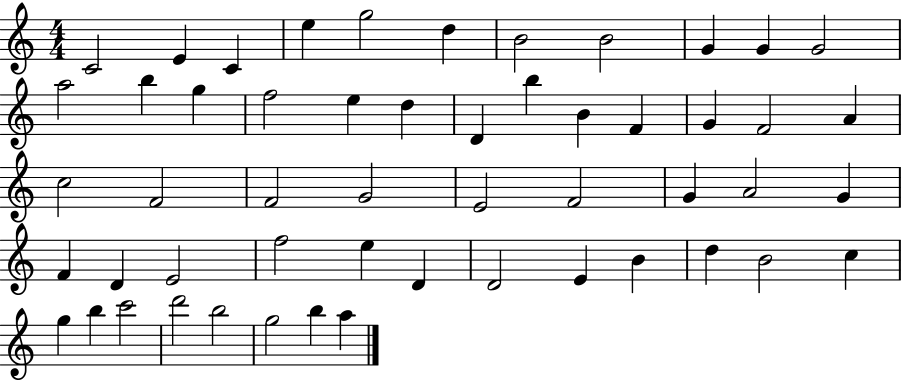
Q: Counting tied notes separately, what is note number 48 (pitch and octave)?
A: C6